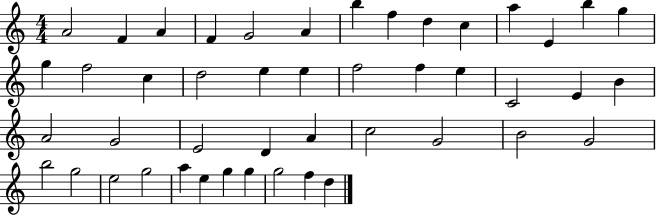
X:1
T:
M:4/4
L:1/8
K:C
A4 F2 A2 | F2 G4 A2 | b2 f2 d2 c2 | a2 E2 b2 g2 |
g2 f4 c2 | d4 e2 e2 | f4 f2 e2 | C4 E2 B2 |
A4 G4 | E4 D2 A2 | c4 G4 | B4 G4 |
b4 g4 | e4 g4 | a2 e2 g2 g2 | g4 f2 d2 |]